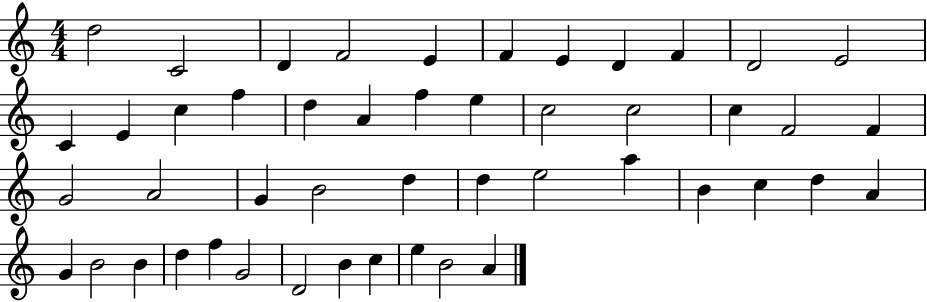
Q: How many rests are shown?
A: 0